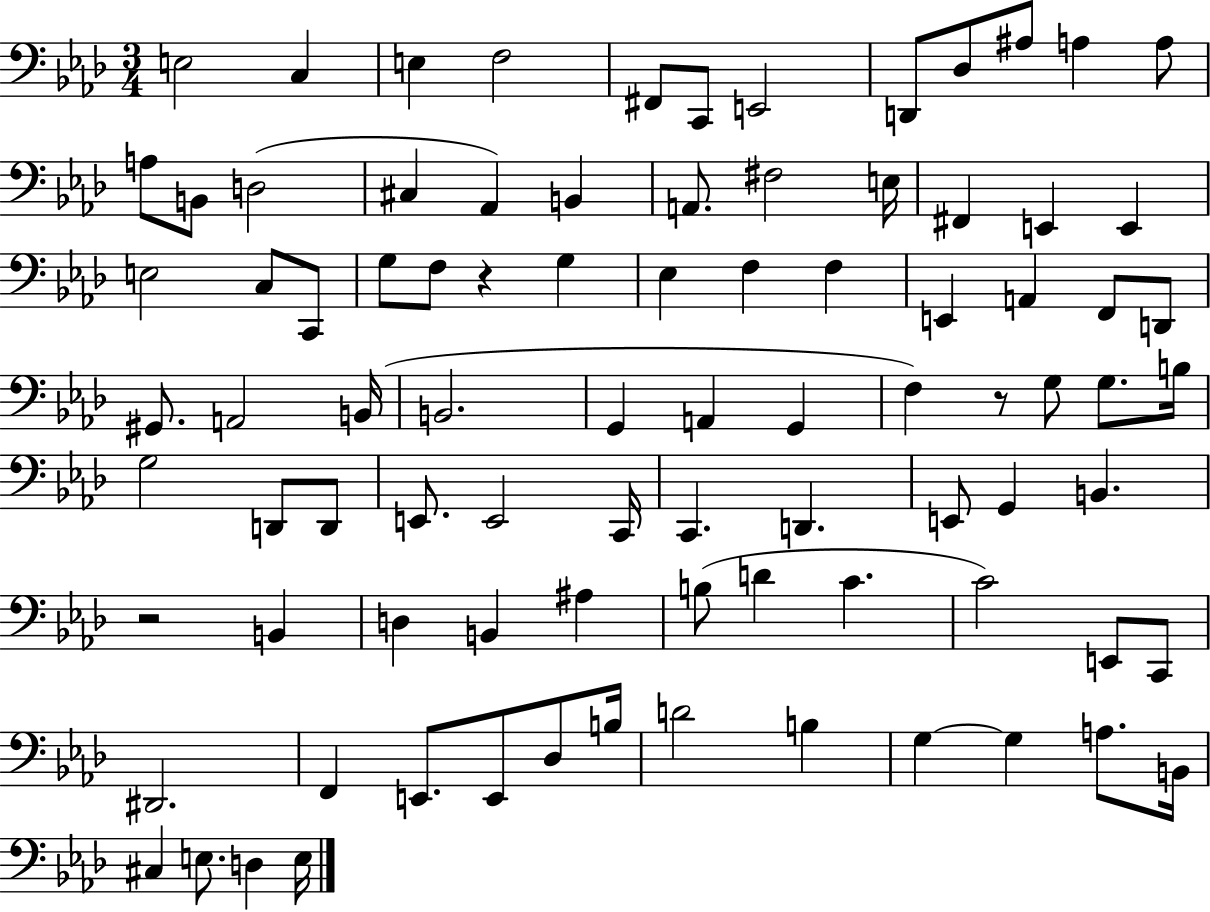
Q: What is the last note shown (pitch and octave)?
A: E3